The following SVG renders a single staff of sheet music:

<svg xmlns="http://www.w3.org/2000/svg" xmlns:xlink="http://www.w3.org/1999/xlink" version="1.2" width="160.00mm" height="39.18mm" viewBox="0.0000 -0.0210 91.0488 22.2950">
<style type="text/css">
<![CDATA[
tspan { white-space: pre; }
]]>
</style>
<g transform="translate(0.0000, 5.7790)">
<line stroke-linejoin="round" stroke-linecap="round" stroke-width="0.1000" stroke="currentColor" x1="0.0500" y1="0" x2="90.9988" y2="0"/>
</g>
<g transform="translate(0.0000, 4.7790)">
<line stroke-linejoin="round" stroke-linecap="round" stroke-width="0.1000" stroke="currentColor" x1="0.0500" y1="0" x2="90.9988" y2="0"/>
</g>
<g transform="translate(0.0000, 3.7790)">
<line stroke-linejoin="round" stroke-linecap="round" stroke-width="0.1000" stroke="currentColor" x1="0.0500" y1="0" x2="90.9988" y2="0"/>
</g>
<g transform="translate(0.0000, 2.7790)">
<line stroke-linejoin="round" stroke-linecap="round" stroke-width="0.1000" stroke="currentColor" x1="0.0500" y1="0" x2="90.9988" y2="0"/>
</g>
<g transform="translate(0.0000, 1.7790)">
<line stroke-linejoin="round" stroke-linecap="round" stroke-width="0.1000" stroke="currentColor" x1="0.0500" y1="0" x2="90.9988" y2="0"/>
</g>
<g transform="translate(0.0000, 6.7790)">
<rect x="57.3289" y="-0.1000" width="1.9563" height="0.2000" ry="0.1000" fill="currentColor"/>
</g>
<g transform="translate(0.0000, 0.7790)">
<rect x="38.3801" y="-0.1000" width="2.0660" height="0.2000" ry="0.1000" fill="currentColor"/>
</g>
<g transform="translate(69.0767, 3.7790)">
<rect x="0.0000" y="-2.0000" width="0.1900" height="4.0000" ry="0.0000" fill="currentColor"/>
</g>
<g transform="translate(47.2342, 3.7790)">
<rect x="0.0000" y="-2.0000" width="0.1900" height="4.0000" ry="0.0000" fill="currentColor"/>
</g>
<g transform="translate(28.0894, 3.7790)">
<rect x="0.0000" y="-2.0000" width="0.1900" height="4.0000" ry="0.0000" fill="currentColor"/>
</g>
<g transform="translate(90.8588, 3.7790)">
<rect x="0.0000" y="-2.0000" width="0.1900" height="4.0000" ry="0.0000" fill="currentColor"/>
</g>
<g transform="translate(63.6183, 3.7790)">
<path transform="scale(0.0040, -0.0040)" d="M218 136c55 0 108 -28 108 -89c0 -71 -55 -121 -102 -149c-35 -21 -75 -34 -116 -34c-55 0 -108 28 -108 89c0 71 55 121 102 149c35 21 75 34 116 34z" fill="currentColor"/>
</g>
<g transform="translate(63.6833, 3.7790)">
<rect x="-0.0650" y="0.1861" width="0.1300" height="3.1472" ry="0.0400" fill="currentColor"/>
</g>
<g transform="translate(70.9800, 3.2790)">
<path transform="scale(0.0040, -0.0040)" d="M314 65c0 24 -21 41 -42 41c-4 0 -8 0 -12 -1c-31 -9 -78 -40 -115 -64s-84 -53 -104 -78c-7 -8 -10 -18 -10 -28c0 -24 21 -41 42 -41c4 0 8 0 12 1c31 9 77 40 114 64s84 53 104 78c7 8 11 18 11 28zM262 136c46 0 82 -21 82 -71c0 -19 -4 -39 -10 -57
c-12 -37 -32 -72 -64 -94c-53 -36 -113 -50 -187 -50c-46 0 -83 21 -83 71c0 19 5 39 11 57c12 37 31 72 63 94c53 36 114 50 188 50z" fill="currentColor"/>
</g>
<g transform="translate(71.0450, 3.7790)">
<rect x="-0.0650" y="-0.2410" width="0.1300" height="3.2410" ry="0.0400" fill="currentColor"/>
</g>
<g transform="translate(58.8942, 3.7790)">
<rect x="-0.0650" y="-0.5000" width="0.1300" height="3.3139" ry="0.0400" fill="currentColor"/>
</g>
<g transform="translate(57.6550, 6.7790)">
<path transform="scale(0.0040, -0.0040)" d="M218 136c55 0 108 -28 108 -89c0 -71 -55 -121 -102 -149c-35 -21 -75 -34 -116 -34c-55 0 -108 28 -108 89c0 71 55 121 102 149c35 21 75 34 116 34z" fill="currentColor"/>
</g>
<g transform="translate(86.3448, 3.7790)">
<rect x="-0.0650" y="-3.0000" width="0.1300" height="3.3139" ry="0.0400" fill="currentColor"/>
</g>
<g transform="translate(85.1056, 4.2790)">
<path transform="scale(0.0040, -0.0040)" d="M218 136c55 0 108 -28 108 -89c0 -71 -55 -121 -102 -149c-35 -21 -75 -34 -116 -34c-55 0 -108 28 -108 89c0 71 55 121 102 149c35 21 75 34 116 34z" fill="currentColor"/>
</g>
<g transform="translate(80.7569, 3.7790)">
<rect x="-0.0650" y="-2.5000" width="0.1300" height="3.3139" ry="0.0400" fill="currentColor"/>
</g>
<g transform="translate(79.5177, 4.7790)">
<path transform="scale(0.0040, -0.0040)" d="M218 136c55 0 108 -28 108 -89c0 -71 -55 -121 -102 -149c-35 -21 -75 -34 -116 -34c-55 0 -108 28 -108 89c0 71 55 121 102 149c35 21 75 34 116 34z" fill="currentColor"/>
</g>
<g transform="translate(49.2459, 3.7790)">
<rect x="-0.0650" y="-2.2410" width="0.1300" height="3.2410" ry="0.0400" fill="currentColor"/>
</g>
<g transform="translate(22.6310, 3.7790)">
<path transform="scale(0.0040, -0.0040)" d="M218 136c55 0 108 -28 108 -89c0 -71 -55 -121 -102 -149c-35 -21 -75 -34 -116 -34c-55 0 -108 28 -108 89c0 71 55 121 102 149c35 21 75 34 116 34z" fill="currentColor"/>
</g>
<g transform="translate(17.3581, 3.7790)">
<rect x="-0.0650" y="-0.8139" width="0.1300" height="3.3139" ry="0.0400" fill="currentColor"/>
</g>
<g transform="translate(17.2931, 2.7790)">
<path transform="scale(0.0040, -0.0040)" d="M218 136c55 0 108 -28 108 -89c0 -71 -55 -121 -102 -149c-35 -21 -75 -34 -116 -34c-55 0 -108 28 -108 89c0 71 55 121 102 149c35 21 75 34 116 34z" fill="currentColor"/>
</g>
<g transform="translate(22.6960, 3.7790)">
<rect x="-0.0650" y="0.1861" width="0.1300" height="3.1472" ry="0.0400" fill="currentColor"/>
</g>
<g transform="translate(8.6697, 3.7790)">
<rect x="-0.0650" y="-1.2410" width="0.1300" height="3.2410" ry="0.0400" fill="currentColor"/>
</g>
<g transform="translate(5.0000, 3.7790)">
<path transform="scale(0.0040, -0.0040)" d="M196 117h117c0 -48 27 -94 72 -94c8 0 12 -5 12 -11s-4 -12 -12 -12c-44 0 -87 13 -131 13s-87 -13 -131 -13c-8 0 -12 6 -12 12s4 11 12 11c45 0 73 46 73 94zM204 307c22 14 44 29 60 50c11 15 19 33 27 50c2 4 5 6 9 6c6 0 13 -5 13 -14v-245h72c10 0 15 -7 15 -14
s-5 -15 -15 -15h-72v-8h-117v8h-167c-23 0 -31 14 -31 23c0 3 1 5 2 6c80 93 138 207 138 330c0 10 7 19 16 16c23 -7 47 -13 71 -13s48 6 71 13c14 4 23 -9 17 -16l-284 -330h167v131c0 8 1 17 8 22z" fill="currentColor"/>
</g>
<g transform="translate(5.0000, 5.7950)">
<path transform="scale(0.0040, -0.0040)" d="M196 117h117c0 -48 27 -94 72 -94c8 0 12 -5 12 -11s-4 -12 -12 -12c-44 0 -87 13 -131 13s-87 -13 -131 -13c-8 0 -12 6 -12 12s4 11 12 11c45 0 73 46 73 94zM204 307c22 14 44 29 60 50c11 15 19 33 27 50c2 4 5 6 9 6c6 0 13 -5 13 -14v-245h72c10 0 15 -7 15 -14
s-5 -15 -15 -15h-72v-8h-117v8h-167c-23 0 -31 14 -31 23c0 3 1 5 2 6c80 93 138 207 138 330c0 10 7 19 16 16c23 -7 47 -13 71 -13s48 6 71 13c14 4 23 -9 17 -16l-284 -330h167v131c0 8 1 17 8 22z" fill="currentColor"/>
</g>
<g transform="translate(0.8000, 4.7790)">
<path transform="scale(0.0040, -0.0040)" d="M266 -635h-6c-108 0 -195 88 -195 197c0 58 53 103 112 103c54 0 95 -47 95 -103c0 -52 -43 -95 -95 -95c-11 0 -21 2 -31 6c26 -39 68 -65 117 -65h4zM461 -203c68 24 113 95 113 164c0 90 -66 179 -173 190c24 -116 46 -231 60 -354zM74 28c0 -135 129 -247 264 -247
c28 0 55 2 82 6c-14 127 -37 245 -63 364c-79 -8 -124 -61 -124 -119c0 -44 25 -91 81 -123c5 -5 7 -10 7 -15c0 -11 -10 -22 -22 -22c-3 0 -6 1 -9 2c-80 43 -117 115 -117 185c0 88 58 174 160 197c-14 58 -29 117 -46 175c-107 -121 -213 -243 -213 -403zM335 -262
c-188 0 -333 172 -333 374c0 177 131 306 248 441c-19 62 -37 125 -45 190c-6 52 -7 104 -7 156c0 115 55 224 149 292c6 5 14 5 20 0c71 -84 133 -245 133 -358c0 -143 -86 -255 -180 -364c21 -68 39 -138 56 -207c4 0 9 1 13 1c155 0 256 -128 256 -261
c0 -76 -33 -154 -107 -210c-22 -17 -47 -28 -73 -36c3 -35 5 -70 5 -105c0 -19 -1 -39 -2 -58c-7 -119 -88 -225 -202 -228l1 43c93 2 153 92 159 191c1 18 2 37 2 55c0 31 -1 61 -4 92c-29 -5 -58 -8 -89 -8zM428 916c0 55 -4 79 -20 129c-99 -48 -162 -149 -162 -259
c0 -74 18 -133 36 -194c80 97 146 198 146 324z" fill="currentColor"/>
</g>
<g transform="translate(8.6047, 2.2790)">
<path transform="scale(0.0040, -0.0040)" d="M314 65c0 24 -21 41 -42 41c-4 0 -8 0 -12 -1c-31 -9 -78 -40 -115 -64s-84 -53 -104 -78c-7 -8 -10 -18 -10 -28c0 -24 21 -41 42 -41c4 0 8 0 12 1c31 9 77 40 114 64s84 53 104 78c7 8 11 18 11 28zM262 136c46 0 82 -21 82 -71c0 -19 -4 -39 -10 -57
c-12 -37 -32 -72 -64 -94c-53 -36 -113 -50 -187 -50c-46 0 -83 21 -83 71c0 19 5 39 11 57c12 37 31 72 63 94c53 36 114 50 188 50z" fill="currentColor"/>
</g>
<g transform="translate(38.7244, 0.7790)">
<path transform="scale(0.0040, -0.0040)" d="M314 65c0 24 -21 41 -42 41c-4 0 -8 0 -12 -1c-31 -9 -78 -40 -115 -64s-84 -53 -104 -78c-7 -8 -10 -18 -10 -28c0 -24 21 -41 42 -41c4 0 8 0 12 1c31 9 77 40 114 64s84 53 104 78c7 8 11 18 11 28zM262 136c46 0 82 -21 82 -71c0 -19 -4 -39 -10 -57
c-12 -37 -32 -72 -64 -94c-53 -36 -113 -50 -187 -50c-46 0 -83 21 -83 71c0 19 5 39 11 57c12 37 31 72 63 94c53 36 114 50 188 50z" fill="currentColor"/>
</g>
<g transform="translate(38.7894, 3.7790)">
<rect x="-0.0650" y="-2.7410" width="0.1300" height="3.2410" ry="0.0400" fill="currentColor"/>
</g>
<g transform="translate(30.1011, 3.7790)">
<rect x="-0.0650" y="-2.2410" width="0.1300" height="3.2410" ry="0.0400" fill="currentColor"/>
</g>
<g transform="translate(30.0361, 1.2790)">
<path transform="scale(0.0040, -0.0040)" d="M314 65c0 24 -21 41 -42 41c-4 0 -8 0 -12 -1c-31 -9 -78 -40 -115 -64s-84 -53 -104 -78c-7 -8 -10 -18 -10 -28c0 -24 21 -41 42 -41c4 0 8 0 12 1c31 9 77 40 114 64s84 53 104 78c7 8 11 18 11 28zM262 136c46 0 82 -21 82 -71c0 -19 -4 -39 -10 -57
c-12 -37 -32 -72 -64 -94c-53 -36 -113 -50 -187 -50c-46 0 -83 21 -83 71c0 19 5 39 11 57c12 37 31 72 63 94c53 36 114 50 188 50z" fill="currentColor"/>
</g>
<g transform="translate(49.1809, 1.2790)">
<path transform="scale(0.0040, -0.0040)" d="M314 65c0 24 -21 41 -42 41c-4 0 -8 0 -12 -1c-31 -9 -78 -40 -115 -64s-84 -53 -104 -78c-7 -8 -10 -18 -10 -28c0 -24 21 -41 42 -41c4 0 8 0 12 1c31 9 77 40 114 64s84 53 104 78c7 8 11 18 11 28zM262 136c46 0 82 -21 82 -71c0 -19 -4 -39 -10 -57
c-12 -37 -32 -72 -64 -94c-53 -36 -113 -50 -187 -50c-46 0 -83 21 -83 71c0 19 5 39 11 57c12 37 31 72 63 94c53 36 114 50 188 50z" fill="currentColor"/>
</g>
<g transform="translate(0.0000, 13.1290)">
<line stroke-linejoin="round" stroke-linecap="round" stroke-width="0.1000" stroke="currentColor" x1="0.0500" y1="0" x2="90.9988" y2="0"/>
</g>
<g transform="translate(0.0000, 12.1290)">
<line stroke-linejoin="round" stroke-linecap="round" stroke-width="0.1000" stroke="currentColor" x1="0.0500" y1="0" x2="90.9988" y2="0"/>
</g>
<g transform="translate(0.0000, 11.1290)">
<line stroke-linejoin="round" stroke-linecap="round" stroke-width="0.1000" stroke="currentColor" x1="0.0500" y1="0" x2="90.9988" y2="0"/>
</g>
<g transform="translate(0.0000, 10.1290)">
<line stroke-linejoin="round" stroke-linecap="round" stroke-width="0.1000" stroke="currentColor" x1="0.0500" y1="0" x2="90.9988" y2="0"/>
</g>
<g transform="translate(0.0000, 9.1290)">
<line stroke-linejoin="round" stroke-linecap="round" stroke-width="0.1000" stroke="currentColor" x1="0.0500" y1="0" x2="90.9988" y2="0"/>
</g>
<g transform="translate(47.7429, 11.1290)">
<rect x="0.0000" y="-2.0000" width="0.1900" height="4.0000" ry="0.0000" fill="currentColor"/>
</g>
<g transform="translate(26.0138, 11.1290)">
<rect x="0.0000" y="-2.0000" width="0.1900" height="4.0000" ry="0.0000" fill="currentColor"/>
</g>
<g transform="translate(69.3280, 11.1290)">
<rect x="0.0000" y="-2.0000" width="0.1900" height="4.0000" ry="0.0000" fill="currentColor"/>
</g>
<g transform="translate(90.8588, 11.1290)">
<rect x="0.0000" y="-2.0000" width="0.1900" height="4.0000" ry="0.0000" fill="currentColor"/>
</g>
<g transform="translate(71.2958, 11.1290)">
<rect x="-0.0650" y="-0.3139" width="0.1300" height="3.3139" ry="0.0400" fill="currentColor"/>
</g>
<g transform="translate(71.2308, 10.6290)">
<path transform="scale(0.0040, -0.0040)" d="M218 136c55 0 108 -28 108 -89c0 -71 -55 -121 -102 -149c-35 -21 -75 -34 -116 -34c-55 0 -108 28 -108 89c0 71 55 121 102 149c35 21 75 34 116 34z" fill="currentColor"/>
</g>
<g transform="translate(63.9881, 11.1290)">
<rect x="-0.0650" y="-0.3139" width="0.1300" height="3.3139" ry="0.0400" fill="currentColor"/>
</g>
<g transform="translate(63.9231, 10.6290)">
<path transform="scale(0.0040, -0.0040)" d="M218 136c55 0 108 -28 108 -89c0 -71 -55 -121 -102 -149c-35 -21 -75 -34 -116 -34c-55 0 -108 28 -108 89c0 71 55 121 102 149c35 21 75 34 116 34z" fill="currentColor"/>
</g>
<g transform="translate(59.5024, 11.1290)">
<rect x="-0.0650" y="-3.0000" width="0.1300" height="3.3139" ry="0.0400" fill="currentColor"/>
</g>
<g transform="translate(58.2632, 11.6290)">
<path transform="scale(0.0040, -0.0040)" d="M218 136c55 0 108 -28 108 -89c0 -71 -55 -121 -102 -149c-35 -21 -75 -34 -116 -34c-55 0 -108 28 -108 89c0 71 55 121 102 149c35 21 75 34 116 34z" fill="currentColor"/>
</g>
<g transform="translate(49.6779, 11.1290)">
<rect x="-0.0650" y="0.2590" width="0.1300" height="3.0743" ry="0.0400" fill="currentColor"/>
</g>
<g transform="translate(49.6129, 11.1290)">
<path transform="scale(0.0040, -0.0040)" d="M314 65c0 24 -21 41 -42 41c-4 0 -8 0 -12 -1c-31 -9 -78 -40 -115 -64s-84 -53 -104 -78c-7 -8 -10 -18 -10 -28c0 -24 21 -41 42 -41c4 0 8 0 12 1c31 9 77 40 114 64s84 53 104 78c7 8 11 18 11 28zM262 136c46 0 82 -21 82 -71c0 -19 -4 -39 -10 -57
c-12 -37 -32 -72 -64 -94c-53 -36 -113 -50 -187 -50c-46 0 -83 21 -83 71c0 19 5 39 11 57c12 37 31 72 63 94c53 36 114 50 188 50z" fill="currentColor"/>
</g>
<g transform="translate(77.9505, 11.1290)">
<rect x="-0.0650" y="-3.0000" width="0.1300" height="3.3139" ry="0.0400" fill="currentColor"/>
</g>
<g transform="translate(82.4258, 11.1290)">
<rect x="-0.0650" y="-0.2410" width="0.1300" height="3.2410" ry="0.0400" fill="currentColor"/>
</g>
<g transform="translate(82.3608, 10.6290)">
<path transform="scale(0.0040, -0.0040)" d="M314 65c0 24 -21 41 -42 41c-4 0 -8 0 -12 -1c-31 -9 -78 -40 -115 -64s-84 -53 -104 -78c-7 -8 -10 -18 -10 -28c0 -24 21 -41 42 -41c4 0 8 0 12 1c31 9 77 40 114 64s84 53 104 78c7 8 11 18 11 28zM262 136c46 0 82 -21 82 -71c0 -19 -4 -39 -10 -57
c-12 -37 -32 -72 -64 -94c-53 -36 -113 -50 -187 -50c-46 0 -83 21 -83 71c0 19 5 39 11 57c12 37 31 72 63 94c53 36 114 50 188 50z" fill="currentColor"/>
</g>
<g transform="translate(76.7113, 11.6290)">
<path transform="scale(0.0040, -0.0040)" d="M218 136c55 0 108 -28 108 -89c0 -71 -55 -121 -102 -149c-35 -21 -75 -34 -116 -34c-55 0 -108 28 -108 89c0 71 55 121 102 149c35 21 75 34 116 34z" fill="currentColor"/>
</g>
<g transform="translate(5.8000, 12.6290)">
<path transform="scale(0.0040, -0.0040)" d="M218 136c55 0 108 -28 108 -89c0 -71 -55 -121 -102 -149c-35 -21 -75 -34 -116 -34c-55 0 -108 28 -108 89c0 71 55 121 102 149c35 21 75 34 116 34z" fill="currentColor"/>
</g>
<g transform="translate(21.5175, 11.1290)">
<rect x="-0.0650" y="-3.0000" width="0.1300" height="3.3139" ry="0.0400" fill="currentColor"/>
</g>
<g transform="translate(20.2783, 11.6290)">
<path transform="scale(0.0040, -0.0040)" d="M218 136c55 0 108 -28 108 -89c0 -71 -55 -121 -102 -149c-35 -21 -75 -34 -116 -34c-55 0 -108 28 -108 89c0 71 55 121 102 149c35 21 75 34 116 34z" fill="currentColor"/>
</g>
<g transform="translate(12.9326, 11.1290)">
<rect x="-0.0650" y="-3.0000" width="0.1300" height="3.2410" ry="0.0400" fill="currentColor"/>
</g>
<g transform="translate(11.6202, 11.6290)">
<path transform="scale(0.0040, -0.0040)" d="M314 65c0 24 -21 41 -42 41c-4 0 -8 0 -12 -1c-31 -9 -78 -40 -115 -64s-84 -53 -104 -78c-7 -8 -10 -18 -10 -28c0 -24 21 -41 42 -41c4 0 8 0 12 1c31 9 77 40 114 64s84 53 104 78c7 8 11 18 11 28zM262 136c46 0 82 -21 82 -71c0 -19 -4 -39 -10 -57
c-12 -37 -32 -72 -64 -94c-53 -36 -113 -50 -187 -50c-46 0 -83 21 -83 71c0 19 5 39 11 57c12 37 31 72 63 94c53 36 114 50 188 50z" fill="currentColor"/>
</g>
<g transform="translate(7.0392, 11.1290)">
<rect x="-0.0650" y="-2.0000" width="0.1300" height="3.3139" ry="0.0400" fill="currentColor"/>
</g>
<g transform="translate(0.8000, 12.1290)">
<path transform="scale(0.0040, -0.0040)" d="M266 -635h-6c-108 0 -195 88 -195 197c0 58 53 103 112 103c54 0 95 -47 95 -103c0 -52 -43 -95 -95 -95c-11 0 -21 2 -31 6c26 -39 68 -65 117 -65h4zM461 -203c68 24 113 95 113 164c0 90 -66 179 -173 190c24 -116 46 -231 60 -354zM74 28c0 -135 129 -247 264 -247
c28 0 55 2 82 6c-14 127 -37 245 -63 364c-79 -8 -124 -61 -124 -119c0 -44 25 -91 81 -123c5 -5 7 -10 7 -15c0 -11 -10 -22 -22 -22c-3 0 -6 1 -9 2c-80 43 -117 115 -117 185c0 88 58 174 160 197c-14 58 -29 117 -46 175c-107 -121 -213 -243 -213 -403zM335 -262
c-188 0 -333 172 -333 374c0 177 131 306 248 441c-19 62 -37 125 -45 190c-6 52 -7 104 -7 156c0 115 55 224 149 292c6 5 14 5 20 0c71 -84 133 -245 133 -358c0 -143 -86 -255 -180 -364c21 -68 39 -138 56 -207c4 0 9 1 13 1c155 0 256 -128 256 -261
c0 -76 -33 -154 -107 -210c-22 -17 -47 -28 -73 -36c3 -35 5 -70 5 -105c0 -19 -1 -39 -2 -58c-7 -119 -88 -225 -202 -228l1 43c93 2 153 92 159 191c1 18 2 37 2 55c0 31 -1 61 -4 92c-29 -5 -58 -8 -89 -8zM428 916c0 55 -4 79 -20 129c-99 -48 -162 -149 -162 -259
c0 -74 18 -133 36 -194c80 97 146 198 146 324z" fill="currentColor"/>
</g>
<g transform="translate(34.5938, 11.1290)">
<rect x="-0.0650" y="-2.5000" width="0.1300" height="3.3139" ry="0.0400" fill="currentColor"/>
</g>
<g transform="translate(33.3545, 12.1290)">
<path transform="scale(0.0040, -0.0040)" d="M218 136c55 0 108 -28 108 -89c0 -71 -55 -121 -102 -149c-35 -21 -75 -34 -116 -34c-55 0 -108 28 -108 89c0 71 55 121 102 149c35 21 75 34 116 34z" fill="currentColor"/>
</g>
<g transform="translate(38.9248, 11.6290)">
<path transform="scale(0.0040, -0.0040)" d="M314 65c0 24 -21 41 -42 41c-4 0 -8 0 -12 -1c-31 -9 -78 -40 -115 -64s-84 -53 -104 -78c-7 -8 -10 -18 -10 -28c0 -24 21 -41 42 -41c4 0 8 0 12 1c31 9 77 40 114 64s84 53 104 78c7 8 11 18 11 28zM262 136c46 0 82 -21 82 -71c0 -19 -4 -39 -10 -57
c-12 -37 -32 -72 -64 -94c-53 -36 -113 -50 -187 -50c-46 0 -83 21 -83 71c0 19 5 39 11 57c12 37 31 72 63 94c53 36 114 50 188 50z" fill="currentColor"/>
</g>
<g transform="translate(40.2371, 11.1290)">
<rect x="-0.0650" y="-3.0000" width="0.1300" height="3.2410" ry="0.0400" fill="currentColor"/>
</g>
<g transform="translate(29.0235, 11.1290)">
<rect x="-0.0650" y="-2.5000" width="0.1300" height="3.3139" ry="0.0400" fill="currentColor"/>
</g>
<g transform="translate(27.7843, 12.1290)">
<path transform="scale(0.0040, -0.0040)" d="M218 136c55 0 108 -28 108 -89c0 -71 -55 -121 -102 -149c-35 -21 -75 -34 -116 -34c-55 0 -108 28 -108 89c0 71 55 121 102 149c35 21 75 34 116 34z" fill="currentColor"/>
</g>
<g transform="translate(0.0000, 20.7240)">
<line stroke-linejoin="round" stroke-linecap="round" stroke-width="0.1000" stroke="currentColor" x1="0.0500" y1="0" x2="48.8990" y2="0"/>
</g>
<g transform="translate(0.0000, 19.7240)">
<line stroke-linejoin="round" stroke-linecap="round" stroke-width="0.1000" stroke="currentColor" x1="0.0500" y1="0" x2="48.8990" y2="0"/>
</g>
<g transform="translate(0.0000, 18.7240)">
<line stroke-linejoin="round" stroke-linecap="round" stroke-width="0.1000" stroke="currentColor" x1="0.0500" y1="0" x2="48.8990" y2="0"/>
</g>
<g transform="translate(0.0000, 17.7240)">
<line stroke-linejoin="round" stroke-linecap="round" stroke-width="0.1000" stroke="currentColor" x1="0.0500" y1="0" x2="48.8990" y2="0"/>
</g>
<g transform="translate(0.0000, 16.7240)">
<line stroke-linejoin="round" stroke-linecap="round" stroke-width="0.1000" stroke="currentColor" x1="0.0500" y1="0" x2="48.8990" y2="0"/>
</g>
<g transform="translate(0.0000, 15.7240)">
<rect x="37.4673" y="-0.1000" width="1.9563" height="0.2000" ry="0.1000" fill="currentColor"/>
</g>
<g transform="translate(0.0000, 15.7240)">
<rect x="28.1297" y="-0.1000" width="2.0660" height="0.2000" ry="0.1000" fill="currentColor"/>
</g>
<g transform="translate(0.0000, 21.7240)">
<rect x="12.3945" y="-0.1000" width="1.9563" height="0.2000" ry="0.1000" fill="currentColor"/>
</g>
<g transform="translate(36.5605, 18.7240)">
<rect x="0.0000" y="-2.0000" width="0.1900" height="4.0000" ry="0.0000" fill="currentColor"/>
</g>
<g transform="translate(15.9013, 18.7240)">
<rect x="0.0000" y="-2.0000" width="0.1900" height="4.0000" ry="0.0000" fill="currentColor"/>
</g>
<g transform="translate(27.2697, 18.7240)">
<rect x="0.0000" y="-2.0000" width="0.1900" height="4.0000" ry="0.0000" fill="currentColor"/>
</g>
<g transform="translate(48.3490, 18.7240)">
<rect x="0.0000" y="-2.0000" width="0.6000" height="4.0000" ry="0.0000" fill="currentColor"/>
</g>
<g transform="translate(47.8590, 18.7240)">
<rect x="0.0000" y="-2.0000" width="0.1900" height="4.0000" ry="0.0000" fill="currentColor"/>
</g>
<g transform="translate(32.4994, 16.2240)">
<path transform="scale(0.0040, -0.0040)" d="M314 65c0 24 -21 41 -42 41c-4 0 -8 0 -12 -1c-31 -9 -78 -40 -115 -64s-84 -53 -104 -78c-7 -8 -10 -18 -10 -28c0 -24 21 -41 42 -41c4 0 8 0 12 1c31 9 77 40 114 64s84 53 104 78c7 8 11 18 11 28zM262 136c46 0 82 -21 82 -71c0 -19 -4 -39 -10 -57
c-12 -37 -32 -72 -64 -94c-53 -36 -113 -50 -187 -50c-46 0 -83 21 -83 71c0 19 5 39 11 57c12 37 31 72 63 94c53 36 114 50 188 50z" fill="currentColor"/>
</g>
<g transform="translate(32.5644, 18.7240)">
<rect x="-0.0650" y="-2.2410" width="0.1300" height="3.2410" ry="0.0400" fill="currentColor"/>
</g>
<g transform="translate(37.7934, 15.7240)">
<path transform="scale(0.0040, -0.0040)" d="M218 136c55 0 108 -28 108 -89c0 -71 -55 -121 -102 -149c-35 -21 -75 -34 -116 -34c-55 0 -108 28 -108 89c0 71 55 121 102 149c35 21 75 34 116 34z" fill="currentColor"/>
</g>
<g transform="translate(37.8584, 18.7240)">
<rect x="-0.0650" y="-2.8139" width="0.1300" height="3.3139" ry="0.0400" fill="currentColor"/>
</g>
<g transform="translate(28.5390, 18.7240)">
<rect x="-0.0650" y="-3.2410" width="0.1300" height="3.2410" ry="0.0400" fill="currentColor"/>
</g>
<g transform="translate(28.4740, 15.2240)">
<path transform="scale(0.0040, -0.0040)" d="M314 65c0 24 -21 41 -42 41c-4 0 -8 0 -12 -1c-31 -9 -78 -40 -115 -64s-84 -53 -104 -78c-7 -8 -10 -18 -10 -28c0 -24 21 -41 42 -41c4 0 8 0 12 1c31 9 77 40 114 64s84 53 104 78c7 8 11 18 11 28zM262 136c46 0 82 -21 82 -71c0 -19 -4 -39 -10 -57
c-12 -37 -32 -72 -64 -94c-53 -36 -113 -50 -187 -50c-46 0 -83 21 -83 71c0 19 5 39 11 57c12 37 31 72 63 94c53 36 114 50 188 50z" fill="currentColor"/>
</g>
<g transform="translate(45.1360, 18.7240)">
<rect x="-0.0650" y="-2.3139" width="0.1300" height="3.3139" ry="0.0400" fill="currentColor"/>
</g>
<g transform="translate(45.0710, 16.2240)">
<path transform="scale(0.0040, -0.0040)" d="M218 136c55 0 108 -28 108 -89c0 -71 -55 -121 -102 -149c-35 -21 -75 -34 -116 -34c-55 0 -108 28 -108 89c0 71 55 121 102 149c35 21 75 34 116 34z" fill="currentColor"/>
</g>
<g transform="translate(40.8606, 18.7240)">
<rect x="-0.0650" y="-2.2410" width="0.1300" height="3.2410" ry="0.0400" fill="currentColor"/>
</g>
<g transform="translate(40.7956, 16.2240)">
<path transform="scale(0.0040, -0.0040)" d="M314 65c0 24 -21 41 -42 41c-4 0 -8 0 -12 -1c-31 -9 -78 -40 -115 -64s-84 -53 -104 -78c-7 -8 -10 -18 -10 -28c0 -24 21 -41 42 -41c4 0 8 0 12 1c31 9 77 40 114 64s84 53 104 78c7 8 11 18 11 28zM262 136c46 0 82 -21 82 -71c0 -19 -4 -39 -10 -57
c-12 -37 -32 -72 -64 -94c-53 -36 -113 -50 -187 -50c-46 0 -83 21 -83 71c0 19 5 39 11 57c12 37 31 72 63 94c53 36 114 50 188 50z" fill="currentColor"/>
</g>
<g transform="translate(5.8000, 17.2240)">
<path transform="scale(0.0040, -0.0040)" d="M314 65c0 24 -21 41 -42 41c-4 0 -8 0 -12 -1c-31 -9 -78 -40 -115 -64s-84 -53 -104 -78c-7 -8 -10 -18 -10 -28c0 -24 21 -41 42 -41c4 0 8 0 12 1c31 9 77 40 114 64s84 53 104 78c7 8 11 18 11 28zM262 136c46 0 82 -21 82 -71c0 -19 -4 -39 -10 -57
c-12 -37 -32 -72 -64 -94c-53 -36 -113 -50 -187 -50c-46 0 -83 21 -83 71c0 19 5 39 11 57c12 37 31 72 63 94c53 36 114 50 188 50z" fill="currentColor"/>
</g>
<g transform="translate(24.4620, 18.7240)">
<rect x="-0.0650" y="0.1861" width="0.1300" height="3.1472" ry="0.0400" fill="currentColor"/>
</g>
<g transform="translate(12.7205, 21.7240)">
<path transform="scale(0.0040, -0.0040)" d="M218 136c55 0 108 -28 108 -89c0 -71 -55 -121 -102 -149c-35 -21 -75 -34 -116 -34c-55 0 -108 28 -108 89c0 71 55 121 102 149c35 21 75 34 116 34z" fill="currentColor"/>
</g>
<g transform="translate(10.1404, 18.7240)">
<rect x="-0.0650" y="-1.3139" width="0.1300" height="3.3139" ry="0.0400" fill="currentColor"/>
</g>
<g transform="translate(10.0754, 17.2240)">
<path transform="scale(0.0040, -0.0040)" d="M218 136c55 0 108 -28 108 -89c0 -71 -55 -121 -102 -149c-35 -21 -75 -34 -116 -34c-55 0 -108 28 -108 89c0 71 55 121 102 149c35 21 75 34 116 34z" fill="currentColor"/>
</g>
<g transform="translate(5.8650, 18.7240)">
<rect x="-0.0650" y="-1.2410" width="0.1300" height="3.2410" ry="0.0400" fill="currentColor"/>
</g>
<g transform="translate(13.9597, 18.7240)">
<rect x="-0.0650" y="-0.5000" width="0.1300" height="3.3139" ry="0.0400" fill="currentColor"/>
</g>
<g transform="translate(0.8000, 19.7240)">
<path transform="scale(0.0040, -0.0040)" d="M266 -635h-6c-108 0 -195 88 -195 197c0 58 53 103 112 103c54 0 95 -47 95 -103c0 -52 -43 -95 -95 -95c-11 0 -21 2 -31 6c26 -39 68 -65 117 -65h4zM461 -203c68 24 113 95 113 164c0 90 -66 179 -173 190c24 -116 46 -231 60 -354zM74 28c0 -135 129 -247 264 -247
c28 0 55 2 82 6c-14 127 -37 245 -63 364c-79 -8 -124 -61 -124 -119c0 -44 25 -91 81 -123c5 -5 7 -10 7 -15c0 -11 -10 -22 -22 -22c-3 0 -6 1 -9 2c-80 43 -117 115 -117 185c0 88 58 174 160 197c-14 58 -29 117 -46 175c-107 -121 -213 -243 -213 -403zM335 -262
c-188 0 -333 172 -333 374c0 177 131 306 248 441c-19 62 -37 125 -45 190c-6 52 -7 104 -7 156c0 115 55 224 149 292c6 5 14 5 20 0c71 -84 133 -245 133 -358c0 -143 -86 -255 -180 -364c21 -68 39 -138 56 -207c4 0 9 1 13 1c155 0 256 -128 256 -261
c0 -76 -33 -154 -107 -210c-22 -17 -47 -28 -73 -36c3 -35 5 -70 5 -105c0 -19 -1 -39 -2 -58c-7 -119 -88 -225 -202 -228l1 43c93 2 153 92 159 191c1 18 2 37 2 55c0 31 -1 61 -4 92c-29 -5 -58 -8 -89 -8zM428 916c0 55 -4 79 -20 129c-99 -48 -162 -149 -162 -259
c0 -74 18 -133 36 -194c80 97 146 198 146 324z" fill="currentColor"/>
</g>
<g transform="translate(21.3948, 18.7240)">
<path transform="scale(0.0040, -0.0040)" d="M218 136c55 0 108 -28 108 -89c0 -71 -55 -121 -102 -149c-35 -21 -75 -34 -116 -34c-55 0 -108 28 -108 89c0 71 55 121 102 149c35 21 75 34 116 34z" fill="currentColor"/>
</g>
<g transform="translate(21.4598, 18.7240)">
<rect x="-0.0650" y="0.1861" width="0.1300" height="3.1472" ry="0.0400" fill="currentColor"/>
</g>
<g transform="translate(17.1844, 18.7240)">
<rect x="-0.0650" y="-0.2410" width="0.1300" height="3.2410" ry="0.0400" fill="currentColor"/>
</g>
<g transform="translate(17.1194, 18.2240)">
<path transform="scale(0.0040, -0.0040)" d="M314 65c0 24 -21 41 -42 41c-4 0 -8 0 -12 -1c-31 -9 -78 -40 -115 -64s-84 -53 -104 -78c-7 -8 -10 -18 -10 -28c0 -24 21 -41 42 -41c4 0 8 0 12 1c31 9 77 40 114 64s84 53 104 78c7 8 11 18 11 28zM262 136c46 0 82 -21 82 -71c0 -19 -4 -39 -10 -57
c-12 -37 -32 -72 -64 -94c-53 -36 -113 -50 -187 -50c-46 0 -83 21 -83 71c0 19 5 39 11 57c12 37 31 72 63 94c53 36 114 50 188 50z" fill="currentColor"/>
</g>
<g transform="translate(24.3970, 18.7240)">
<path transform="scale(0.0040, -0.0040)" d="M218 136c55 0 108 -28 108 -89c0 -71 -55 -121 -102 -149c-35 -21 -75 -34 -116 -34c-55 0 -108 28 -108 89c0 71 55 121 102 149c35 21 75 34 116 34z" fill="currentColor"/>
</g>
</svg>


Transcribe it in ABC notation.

X:1
T:
M:4/4
L:1/8
K:C
e4 d2 B2 | g4 a4 | g4 C2 B2 | c4 G2 A2 |
F2 A4 A2 | G2 G2 A4 | B4 A2 c2 | c2 A2 c4 |
e4 e2 C2 | c4 B2 B2 | b4 g4 | a2 g4 g2 |]